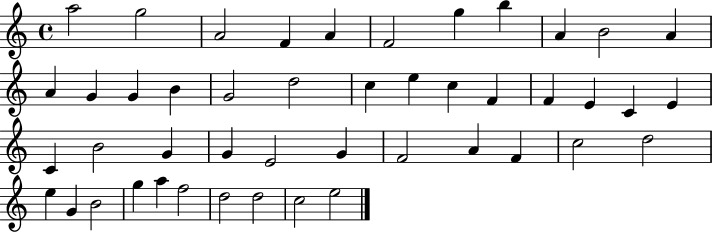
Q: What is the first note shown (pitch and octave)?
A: A5